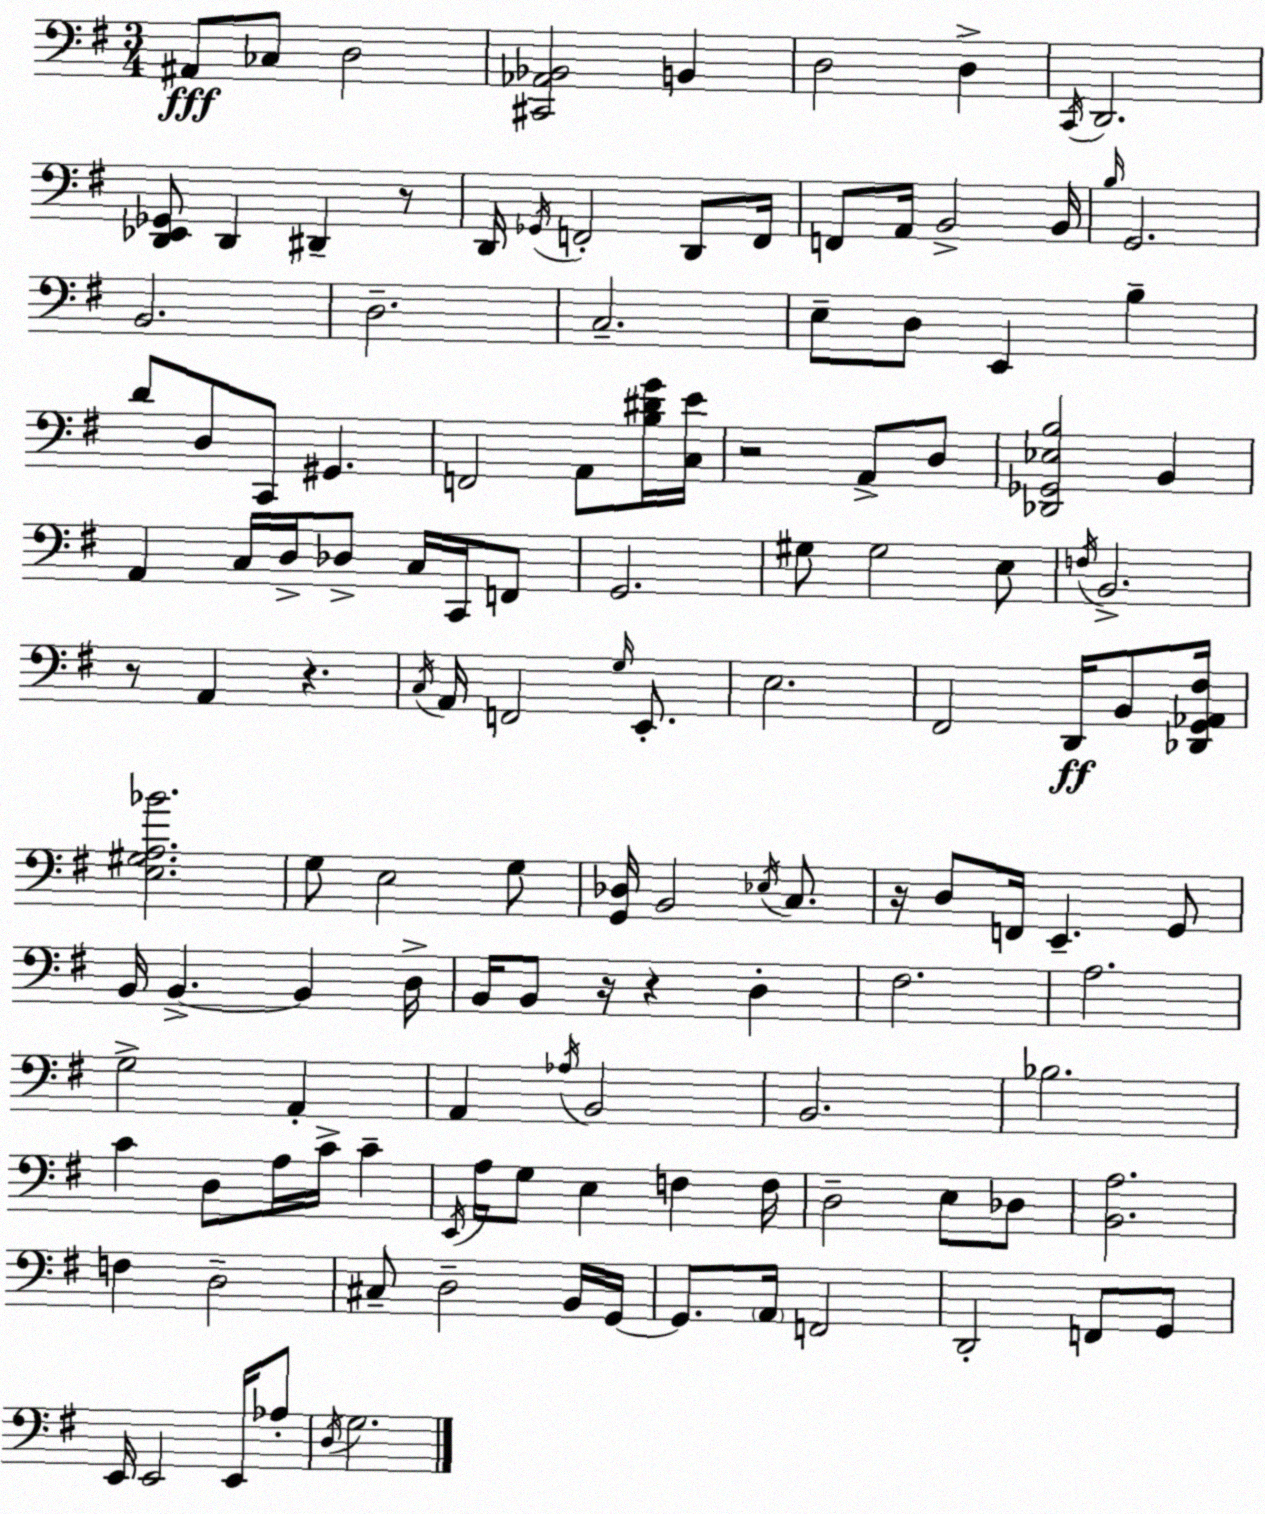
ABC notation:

X:1
T:
M:3/4
L:1/8
K:G clef=bass
!fff!^A,, _C, D,4 | [^C,,_A,,_B,,]4 =B,,2 | D,4 !accent!D,2 | {/C,,/2} D,,6 |
[D,,_E,,_G,,] D,,2 !tenuto!^D,,2 z | D,,/2 {/_G,,/2} .=F,,4 D,, =F,,/2 | =F,, A,,/2 !accent!B,,4 B,,/2 | {B,/2} G,,6 |
B,,6 | !tenuto!D,6 | !tenuto!C,6 | !tenuto!E, D, E,,2 !tenuto!B,2 |
D D, C,, ^G,,3 | =F,,4 A,, [B,^DG]/2 [C,E]/2 | z4 !accent!A,, D, | [_D,,_G,,_E,B,]4 B,,2 |
A,,2 C,/2 !accent!D,/2 !accent!_D, C,/2 C,,/2 =F,, | G,,6 | ^G, ^G,4 E, | {/=F,/2} !accent!B,,6 |
z A,,2 z3 | {/C,/2} A,,/2 =F,,4 {G,/2} .E,,3/2 | E,6 | F,,4 !ff!D,,/2 B,, [_D,,G,,_A,,F,]/2 |
[E,^G,A,_B]6 | G, E,4 G, | [G,,_D,]/2 B,,4 {/_E,/2} C,3/2 | z/2 D, =F,,/2 !tenuto!E,,3 G,, |
B,,/2 !accent!B,,3- B,,2 !accent!D,/2 | B,,/2 B,, z/2 z2 .D,2 | F,6 | A,6 |
!accent!G,4 .A,,2 | A,,2 {/_A,/2} B,,4 | B,,6 | _B,6 |
C2 D, A,/2 !accent!C/2 !tenuto!C2 | {/E,,/2} A,/2 G, E,2 =F,2 =F,/2 | !tenuto!D,4 E, _D, | [B,,A,]6 |
=F,2 !tenuto!D,4 | !tenuto!^C, !tenuto!D,4 B,,/2 G,,/2- | G,,3/2 A,,/2 =F,,4 | .D,,4 =F,, G,, |
E,,/2 E,,4 E,,/2 ._A, | {/D,/2} G,6 |]